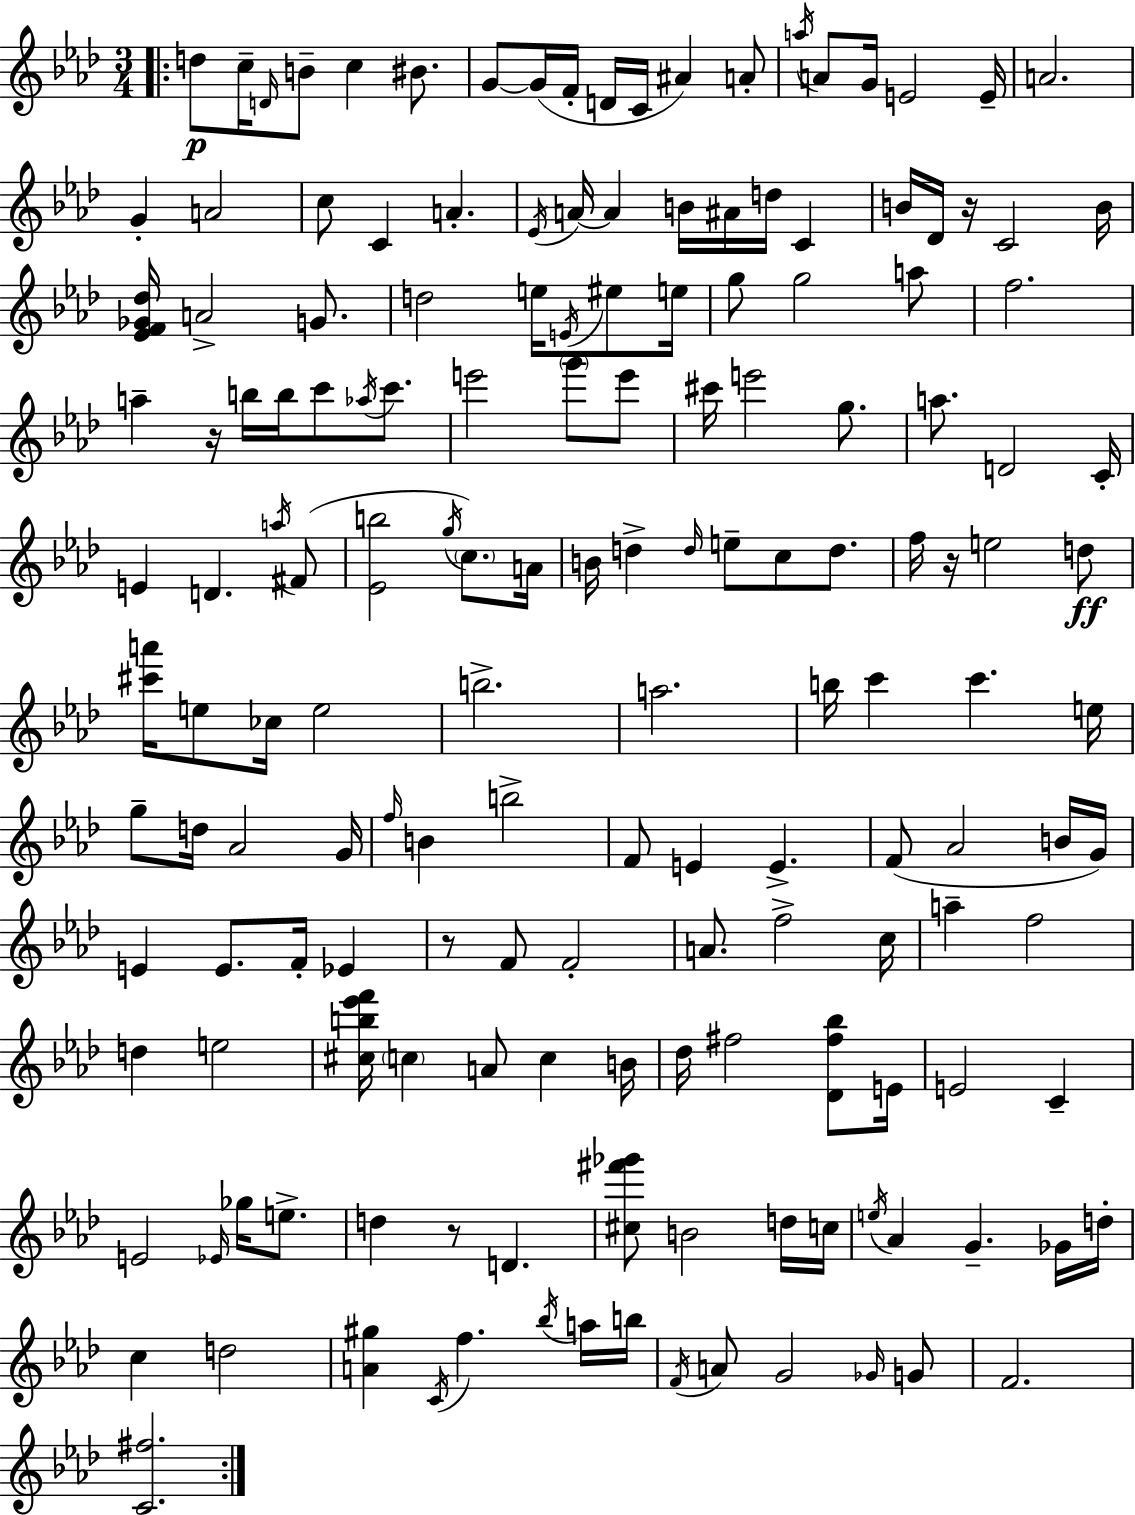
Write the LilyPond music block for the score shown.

{
  \clef treble
  \numericTimeSignature
  \time 3/4
  \key f \minor
  \repeat volta 2 { \bar ".|:" d''8\p c''16-- \grace { d'16 } b'8-- c''4 bis'8. | g'8~ g'16( f'16-. d'16 c'16 ais'4) a'8-. | \acciaccatura { a''16 } a'8 g'16 e'2 e'16-- | a'2. | \break g'4-. a'2 | c''8 c'4 a'4.-. | \acciaccatura { ees'16 } a'16~ a'4 b'16 ais'16 d''16 c'4 | b'16 des'16 r16 c'2 b'16 | \break <ees' f' ges' des''>16 a'2-> g'8. | d''2 e''16 \acciaccatura { e'16 } eis''8 e''16 | g''8 g''2 a''8 | f''2. | \break a''4-- r16 b''16 b''16 c'''8 \acciaccatura { aes''16 } c'''8. | e'''2 \parenthesize g'''8 e'''8 | cis'''16 e'''2 g''8. | a''8. d'2 c'16-. | \break e'4 d'4. \acciaccatura { a''16 } fis'8( | <ees' b''>2 \acciaccatura { g''16 } \parenthesize c''8.) a'16 | b'16 d''4-> \grace { d''16 } e''8-- c''8 d''8. | f''16 r16 e''2 d''8\ff | \break <cis''' a'''>16 e''8 ces''16 e''2 | b''2.-> | a''2. | b''16 c'''4 c'''4. e''16 | \break g''8-- d''16 aes'2 g'16 | \grace { f''16 } b'4 b''2-> | f'8 e'4 e'4.-> | f'8( aes'2 b'16 g'16) | \break e'4 e'8. f'16-. ees'4 | r8 f'8 f'2-. | a'8. f''2-> c''16 | a''4-- f''2 | \break d''4 e''2 | <cis'' b'' ees''' f'''>16 \parenthesize c''4 a'8 c''4 b'16 | des''16 fis''2 <des' fis'' bes''>8 e'16 | e'2 c'4-- | \break e'2 \grace { ees'16 } ges''16 e''8.-> | d''4 r8 d'4. | <cis'' fis''' ges'''>8 b'2 d''16 c''16 | \acciaccatura { e''16 } aes'4 g'4.-- ges'16 d''16-. | \break c''4 d''2 | <a' gis''>4 \acciaccatura { c'16 } f''4. \acciaccatura { bes''16 } a''16 b''16 | \acciaccatura { f'16 } a'8 g'2 \grace { ges'16 } g'8 | f'2. | \break <c' fis''>2. | }
}